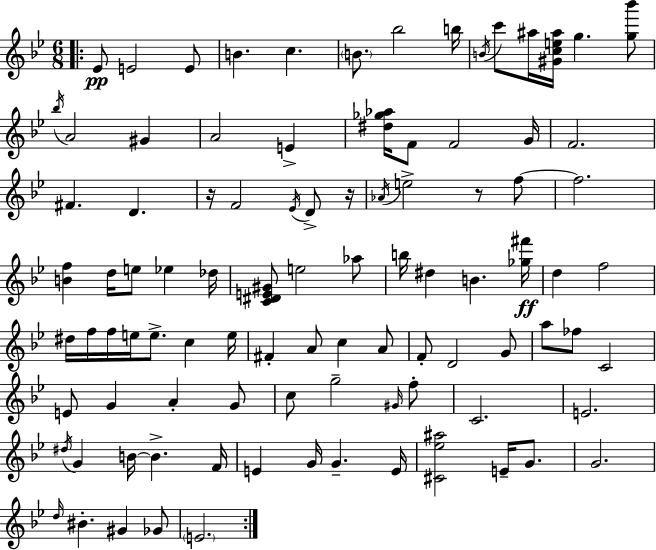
{
  \clef treble
  \numericTimeSignature
  \time 6/8
  \key bes \major
  \repeat volta 2 { \bar ".|:" ees'8\pp e'2 e'8 | b'4. c''4. | \parenthesize b'8. bes''2 b''16 | \acciaccatura { b'16 } c'''8 ais''16 <gis' c'' e'' ais''>16 g''4. <g'' bes'''>8 | \break \acciaccatura { bes''16 } a'2 gis'4 | a'2 e'4-> | <dis'' ges'' aes''>16 f'8 f'2 g'16 | f'2. | \break fis'4. d'4. | r16 f'2 \acciaccatura { ees'16 } d'8-> r16 | \acciaccatura { aes'16 } e''2-> r8 f''8~ | f''2. | \break <b' f''>4 d''16 e''8 ees''4 des''16 | <c' dis' e' gis'>8 e''2 aes''8 | b''16 dis''4 b'4. <ges'' fis'''>16\ff | d''4 f''2 | \break dis''16 f''16 f''16 e''16 e''8.-> c''4 e''16 | fis'4-. a'8 c''4 a'8 | f'8-. d'2 g'8 | a''8 fes''8 c'2 | \break e'8 g'4 a'4-. g'8 | c''8 g''2-- \grace { gis'16 } f''8-. | c'2. | e'2. | \break \acciaccatura { dis''16 } g'4 b'16~ b'4.-> f'16 | e'4 g'16 g'4.-- e'16 | <cis' ees'' ais''>2 e'16-- g'8. | g'2. | \break \grace { d''16 } bis'4.-. gis'4 ges'8 | \parenthesize e'2. | }
}